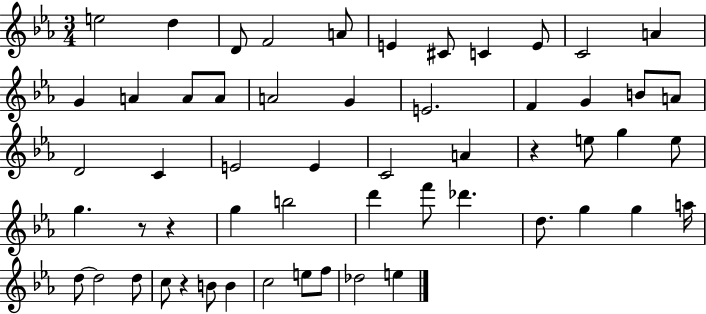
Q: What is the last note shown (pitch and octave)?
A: E5